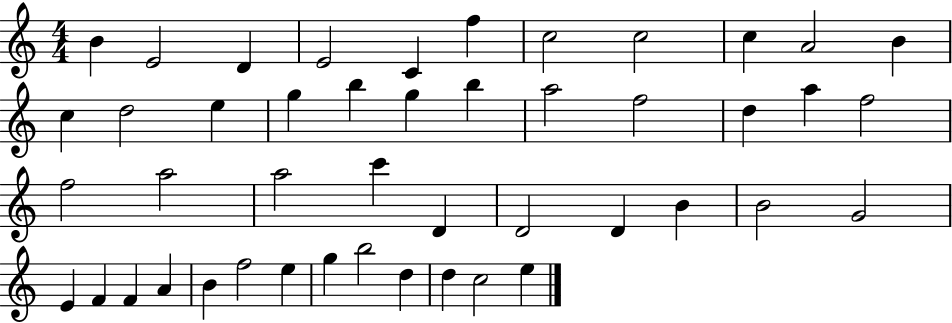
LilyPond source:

{
  \clef treble
  \numericTimeSignature
  \time 4/4
  \key c \major
  b'4 e'2 d'4 | e'2 c'4 f''4 | c''2 c''2 | c''4 a'2 b'4 | \break c''4 d''2 e''4 | g''4 b''4 g''4 b''4 | a''2 f''2 | d''4 a''4 f''2 | \break f''2 a''2 | a''2 c'''4 d'4 | d'2 d'4 b'4 | b'2 g'2 | \break e'4 f'4 f'4 a'4 | b'4 f''2 e''4 | g''4 b''2 d''4 | d''4 c''2 e''4 | \break \bar "|."
}